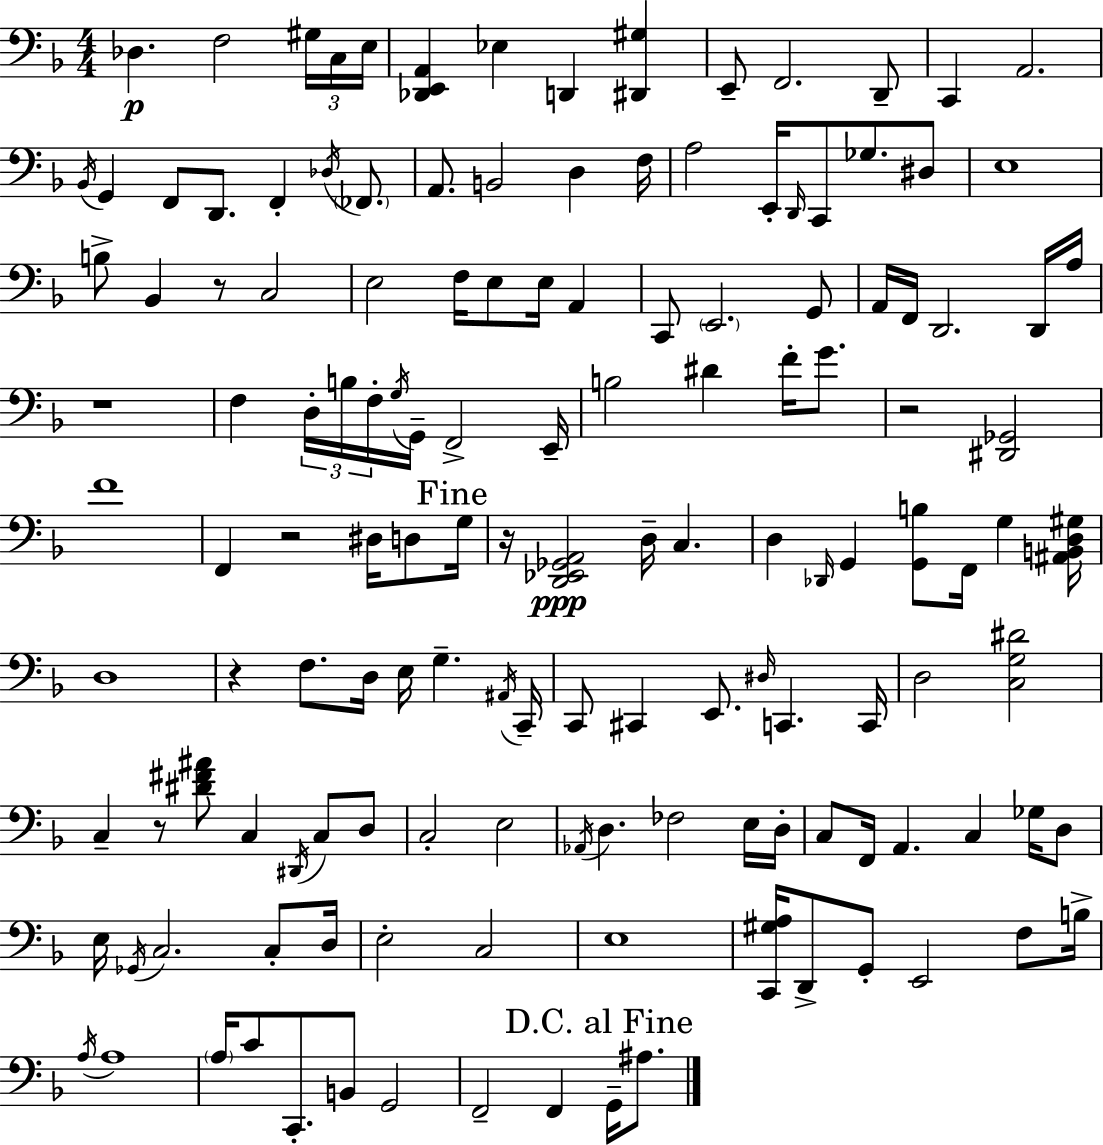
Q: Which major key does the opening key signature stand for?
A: F major